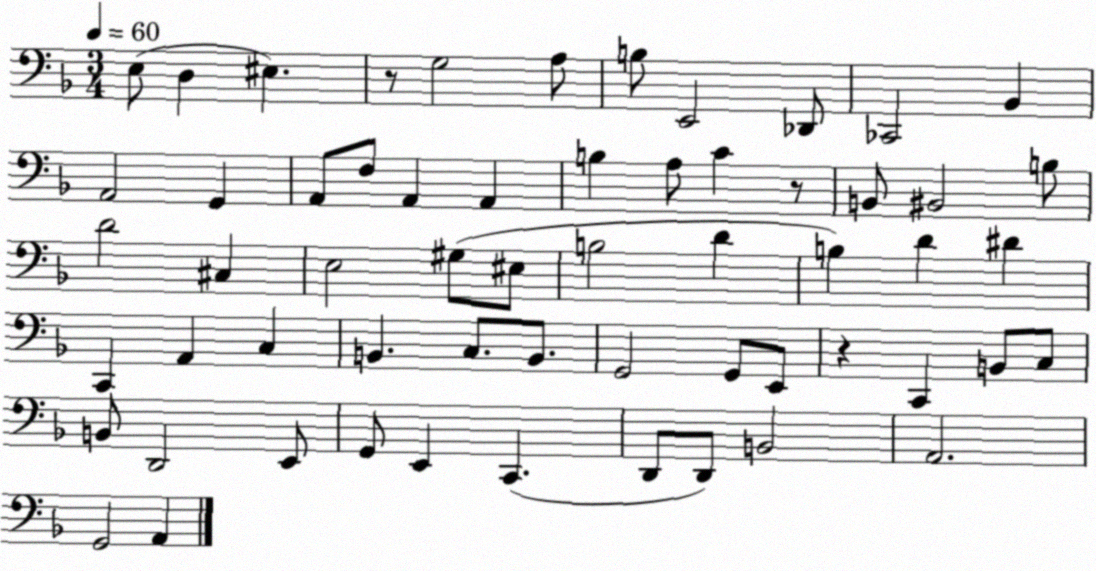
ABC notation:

X:1
T:
M:3/4
L:1/8
Q:1/4=60
K:F clef=bass
(E, D,2 ^E,3) | z G,4 A, | =B, E,,4 _D,, | _C,,4 B,,2 |
A,,4 G,,2 | A,, F, A,,2 A,,2 | =B,2 A, C2 z | =B,, ^B,,4 =B, |
D4 ^C,2 | E,4 (^G, ^E, | =B,4 D2 | =B,2) D2 ^D2 |
C,,2 A,,2 C,2 | =B,,3 C,3/2 =B,,3/2 | G,,4 G,, E,, | z2 C,,2 =B,, C, |
=B,, D,,4 E,, | G,, E,,2 (C,,3 | D,, D,,) =B,,4 | A,,6 |
G,,4 A,,2 |]